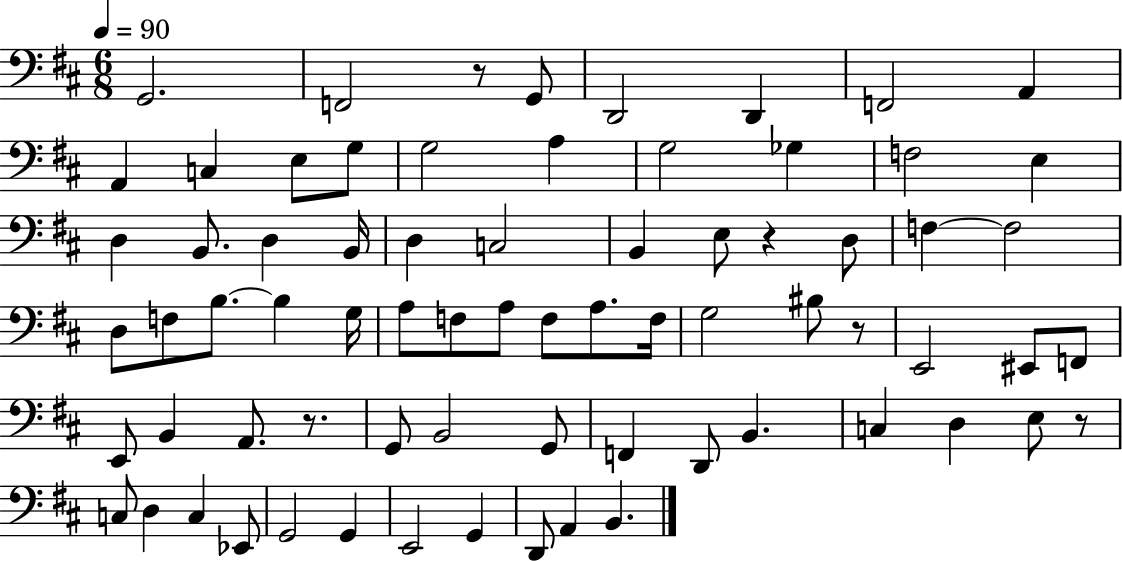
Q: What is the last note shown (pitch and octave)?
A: B2